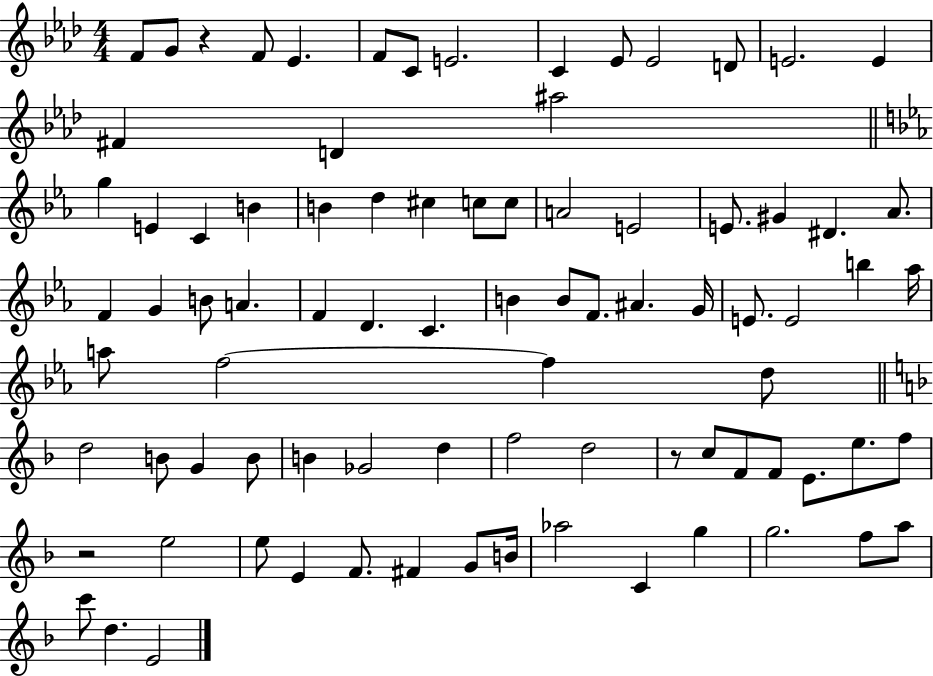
F4/e G4/e R/q F4/e Eb4/q. F4/e C4/e E4/h. C4/q Eb4/e Eb4/h D4/e E4/h. E4/q F#4/q D4/q A#5/h G5/q E4/q C4/q B4/q B4/q D5/q C#5/q C5/e C5/e A4/h E4/h E4/e. G#4/q D#4/q. Ab4/e. F4/q G4/q B4/e A4/q. F4/q D4/q. C4/q. B4/q B4/e F4/e. A#4/q. G4/s E4/e. E4/h B5/q Ab5/s A5/e F5/h F5/q D5/e D5/h B4/e G4/q B4/e B4/q Gb4/h D5/q F5/h D5/h R/e C5/e F4/e F4/e E4/e. E5/e. F5/e R/h E5/h E5/e E4/q F4/e. F#4/q G4/e B4/s Ab5/h C4/q G5/q G5/h. F5/e A5/e C6/e D5/q. E4/h